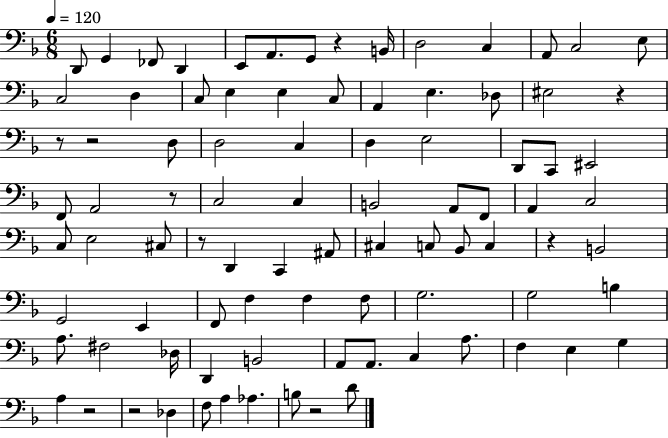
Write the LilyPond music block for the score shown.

{
  \clef bass
  \numericTimeSignature
  \time 6/8
  \key f \major
  \tempo 4 = 120
  d,8 g,4 fes,8 d,4 | e,8 a,8. g,8 r4 b,16 | d2 c4 | a,8 c2 e8 | \break c2 d4 | c8 e4 e4 c8 | a,4 e4. des8 | eis2 r4 | \break r8 r2 d8 | d2 c4 | d4 e2 | d,8 c,8 eis,2 | \break f,8 a,2 r8 | c2 c4 | b,2 a,8 f,8 | a,4 c2 | \break c8 e2 cis8 | r8 d,4 c,4 ais,8 | cis4 c8 bes,8 c4 | r4 b,2 | \break g,2 e,4 | f,8 f4 f4 f8 | g2. | g2 b4 | \break a8. fis2 des16 | d,4 b,2 | a,8 a,8. c4 a8. | f4 e4 g4 | \break a4 r2 | r2 des4 | f8 a4 aes4. | b8 r2 d'8 | \break \bar "|."
}